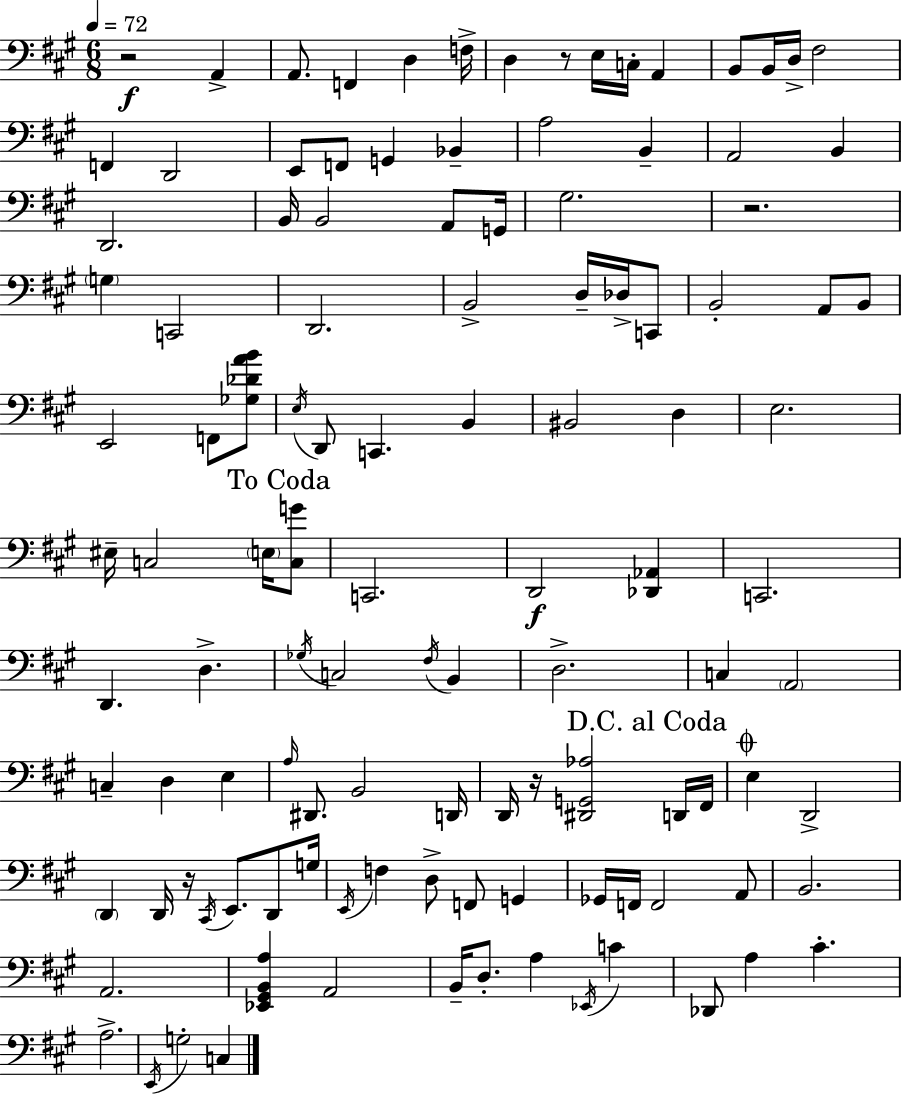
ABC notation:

X:1
T:
M:6/8
L:1/8
Q:1/4=72
K:A clef=bass
!f!z4 !accent!A,,2 | A,,3/2 =F,,2 D,2 !accent!=F,/2 | D,2 z E,/2 .=C,/2 A,,2 | B,, B,,/2 !accent!D,/2 F,4 |
=F,,2 D,,4 | E,, =F,, =G,,2 !tenuto!_B,,2 | A,4 !tenuto!B,,2 | A,,4 B,,2 |
D,,6 | B,,/2 B,,4 A,, =G,,/2 | G,6 | z6 |
=G,2 =C,,4 | D,,6 | !accent!B,,4 !tenuto!D,/2 !accent!_D,/2 =C,, | .B,,4 A,, B,, |
E,,4 =F,, [_G,_DAB] | {/E,/2} D,, =C,,3 B,,2 | ^B,,4 D,2 | E,6 |
!tenuto!^E,/2 =C,4 =E,/2 [=C,=G] "^To Coda"| =C,,6 | !f!D,,4 [_D,,_A,,]2 | =C,,6 |
D,,3 !accent!D,3 | {/_G,/2} =C,4 {/F,/2} B,,2 | !accent!D,6 | =C,2 A,,4 |
!tenuto!=C,2 D,2 E,2 | {A,/2} ^D,,3/2 B,,4 =D,,/2 | D,,/2 z/2 [^D,,=G,,_A,]4 =D,,/2 F,,/2 "^D.C. al Coda"| !coda!E,2 !accent!D,,4 |
D,,2 D,,/2 z/2 {/C,,/2} E,,3/2 D,, =G,/2 | {/E,,/2} =F,2 !accent!D, =F,, =G,,2 | _G,,/2 =F,,/2 =F,,4 A,, | B,,6 |
A,,6 | [_E,,G,,B,,A,]2 A,,4 | !tenuto!B,,/2 .D,3/2 A,2 {/_E,,/2} =C2 | _D,, A,2 .C3 |
!accent!A,6 | {/E,,/2} .=G,4 =C,2 |]